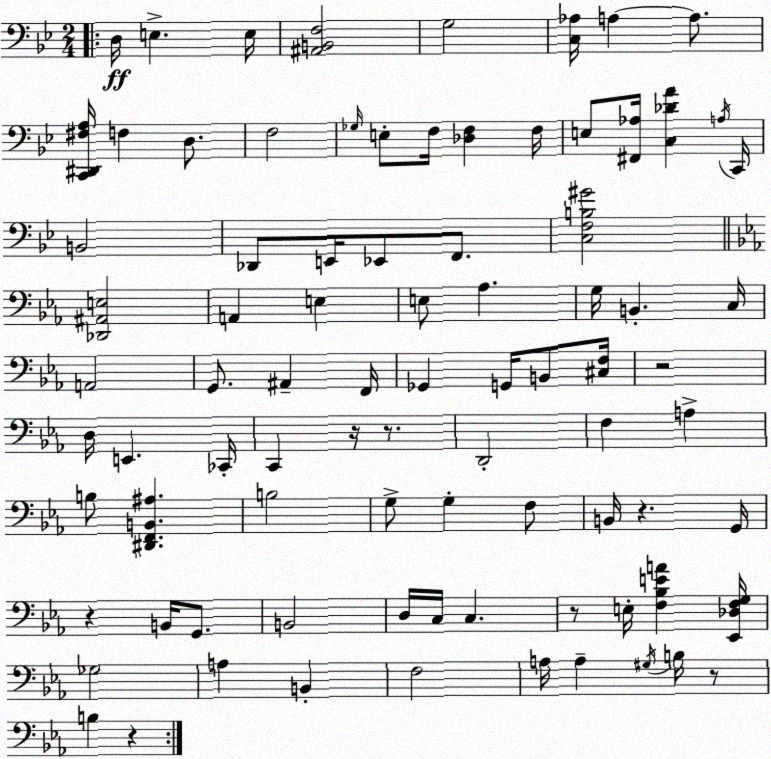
X:1
T:
M:2/4
L:1/8
K:Gm clef=bass
|: !ff!D,/2 !accent!=E,3 =E,/2 | [^A,,=B,,F,]4 | G,4 | [C,_A,]/2 =A,2- =A,3/2 |
[C,,^D,,^F,A,]/2 =F,2 =D,3/2 | F,4 | {_G,/2} .=E, F,/2 [_D,F,]2 F,/2 | =E, [^F,,_A,]/2 [C,_D=A]2 {/=A,/2} C,,/2 |
=B,,4 | _D,, =E,,/2 _E,, F,,3/2 | [C,F,=B,^G]4 ||
K:Cm clef=bass
[_D,,^A,,=E,]4 | =A,,2 =E,2 | =E, A,3 | G,/2 .=B,,3 C,/2 |
=A,,4 | G,,3/2 !tenuto!^A,,2 F,,/2 | _G,,2 =G,,/2 =B,, [^C,F,]/2 | z4 |
D,/2 =E,,3 ._C,,/2 | C,,2 z/2 z3/2 | .D,,4 | F,2 !accent!=A,2 |
=B, [^D,,F,,=B,,^A,]3 | =B,4 | !accent!G, .G,2 F, | =B,,/2 z3 G,,/2 |
z2 =B,,/2 G,,3/2 | =B,,4 | D,/2 C,/2 C,3 | z .=E,/2 [F,B,=E=A]2 [_E,,_D,F,G,]/2 |
_G,4 | =A,2 .=B,,2 | F,4 | =A,/2 !tenuto!=A,2 {/^G,/2} =B,/2 z |
=B,2 z2 :|